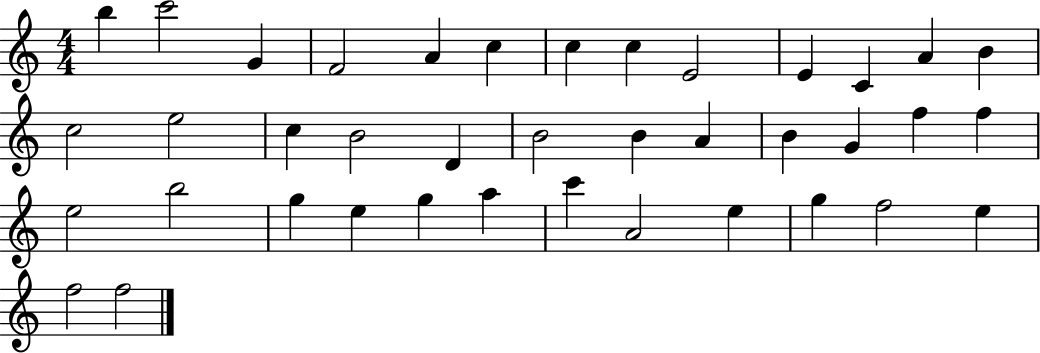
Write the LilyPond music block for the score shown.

{
  \clef treble
  \numericTimeSignature
  \time 4/4
  \key c \major
  b''4 c'''2 g'4 | f'2 a'4 c''4 | c''4 c''4 e'2 | e'4 c'4 a'4 b'4 | \break c''2 e''2 | c''4 b'2 d'4 | b'2 b'4 a'4 | b'4 g'4 f''4 f''4 | \break e''2 b''2 | g''4 e''4 g''4 a''4 | c'''4 a'2 e''4 | g''4 f''2 e''4 | \break f''2 f''2 | \bar "|."
}